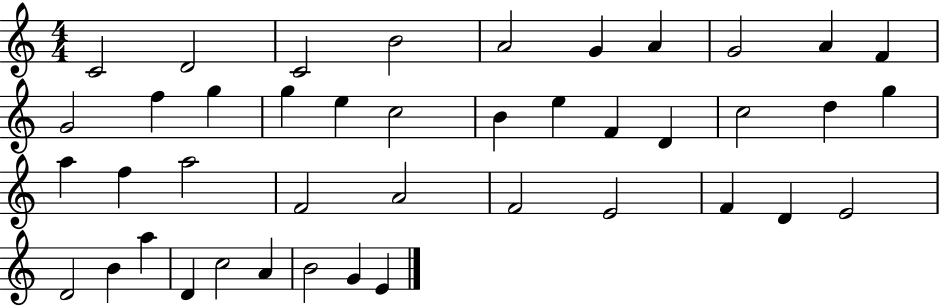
X:1
T:
M:4/4
L:1/8
K:C
C4 D4 | C4 B4 | A4 G2 A2 | G4 A2 F2 |
G4 f2 g2 | g2 e2 c4 | B2 e2 F2 D2 | c4 d2 g2 |
a2 f2 a4 | F4 A4 | F4 E4 | F2 D2 E4 |
D4 B2 a2 | D2 c4 A2 | B4 G2 E2 |]